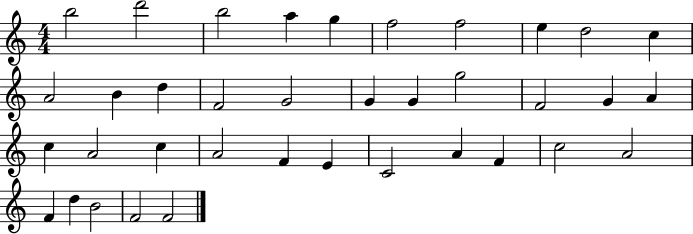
X:1
T:
M:4/4
L:1/8
K:C
b4 d'4 | b4 a2 g2 | f4 f4 | e2 d4 c2 |
A4 B2 d2 | F4 G4 | G2 G2 g4 | F4 G2 A2 |
c2 A4 c2 | A4 F2 E2 | C4 A2 F2 | c4 A4 |
F2 d2 B4 | F4 F4 |]